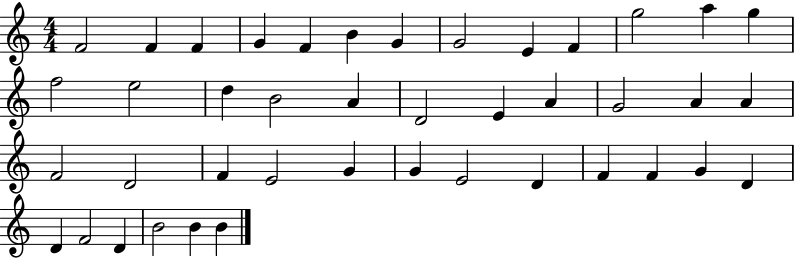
X:1
T:
M:4/4
L:1/8
K:C
F4 F2 F2 | G2 F2 B2 G2 | G4 E2 F2 | g4 a2 g2 |
f4 e4 | d2 B4 A2 | D4 E2 A2 | G4 A2 A2 |
F4 D4 | F2 E4 G2 | G2 E4 D2 | F2 F2 G2 D2 |
D2 F4 D2 | B4 B2 B2 |]